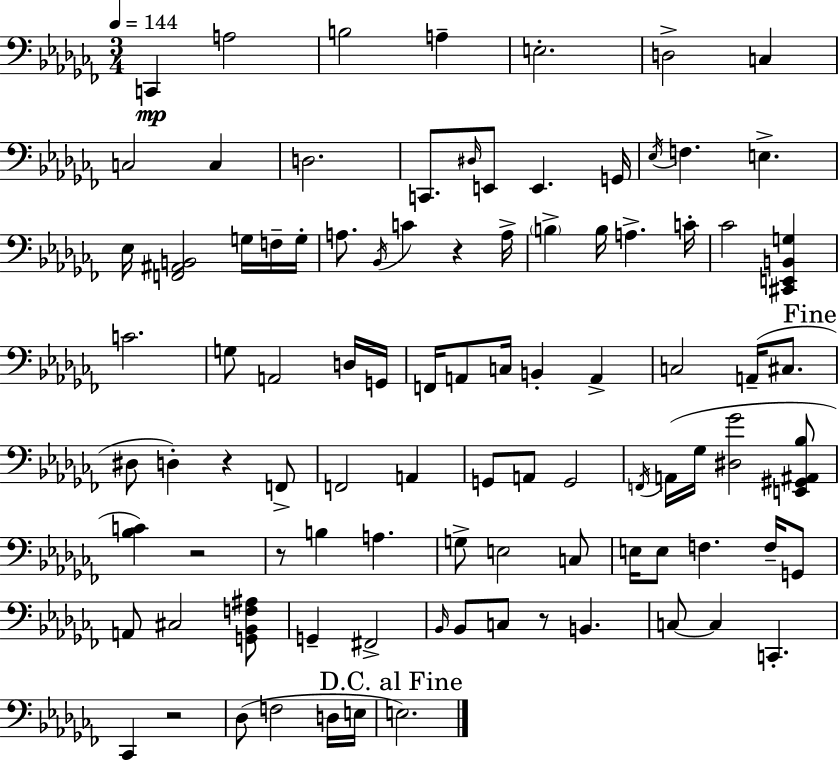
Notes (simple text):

C2/q A3/h B3/h A3/q E3/h. D3/h C3/q C3/h C3/q D3/h. C2/e. {D#3/s} E2/e E2/q. G2/s {Eb3/s} F3/q. E3/q. Eb3/s [F2,A#2,B2]/h G3/s F3/s G3/s A3/e. {Bb2/s} C4/q R/q A3/s B3/q B3/s A3/q. C4/s Cb4/h [C#2,E2,B2,G3]/q C4/h. G3/e A2/h D3/s G2/s F2/s A2/e C3/s B2/q A2/q C3/h A2/s C#3/e. D#3/e D3/q R/q F2/e F2/h A2/q G2/e A2/e G2/h {F2/s} A2/s Gb3/s [D#3,Gb4]/h [E2,G#2,A#2,Bb3]/e [Bb3,C4]/q R/h R/e B3/q A3/q. G3/e E3/h C3/e E3/s E3/e F3/q. F3/s G2/e A2/e C#3/h [G2,Bb2,F3,A#3]/e G2/q F#2/h {Bb2/s} Bb2/e C3/e R/e B2/q. C3/e C3/q C2/q. Cb2/q R/h Db3/e F3/h D3/s E3/s E3/h.